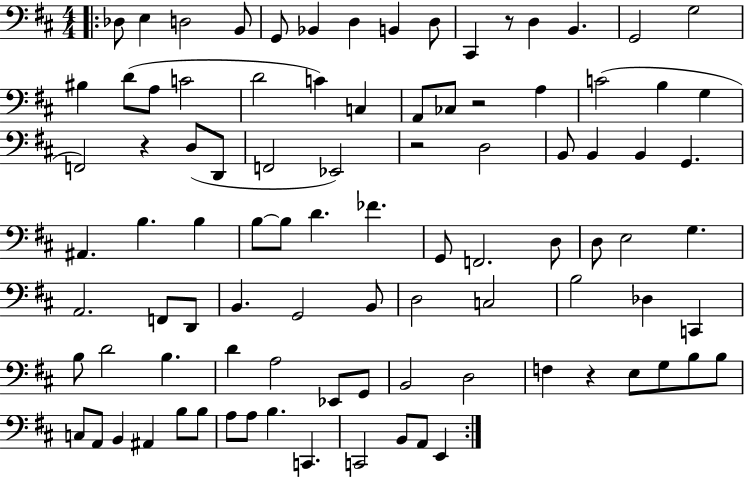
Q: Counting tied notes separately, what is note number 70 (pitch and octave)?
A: D3